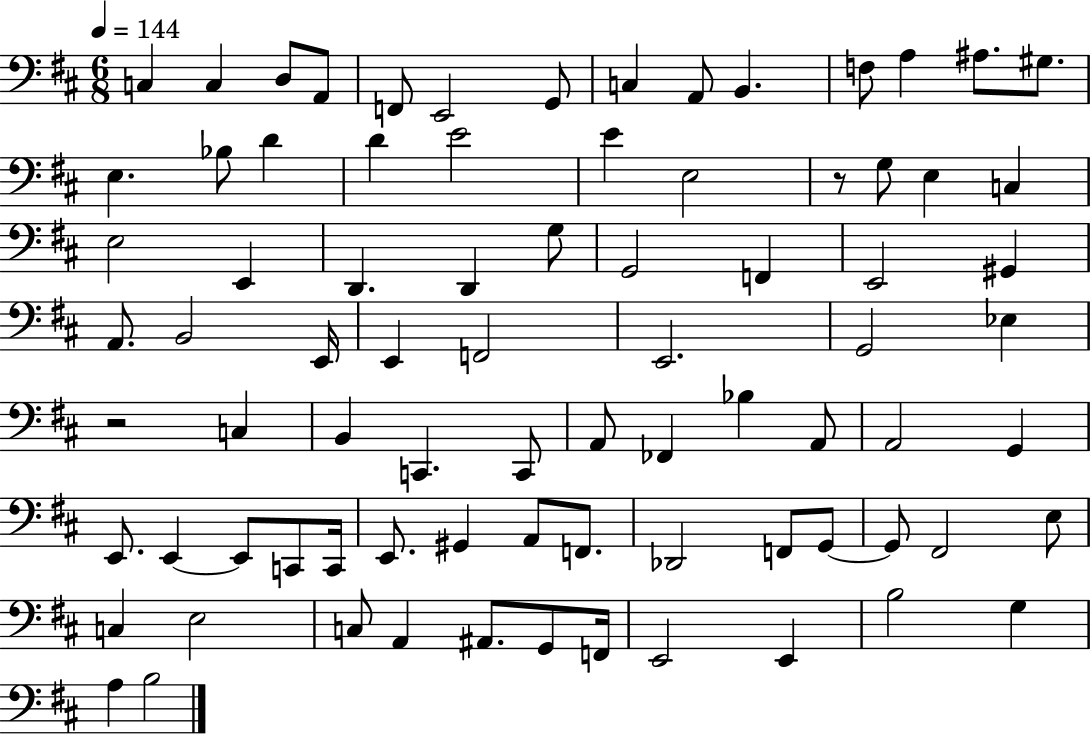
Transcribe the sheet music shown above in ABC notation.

X:1
T:
M:6/8
L:1/8
Q:1/4=144
K:D clef=bass
=C,2 =C,2 D, A,, | =F,, E,,4 G,, | =C,2 A,, B,,3 | =F, A,2 ^A,3/2 ^G,3/2 |
E,3 _B, D2 | D2 E4 | E2 E,4 | z G, E,2 =C,2 |
E,4 E,,2 | D,,3 D,,2 G, | G,,4 =F,,2 | E,,4 ^G,,2 |
A,,3/2 B,,4 E,,/2 | E,,2 =F,,4 | E,,6 | G,,4 _E,2 |
z4 =C,2 | B,,2 =C,,3 =C,, | A,, _F,,2 _B,2 A,, | A,,4 G,,2 |
E,,3/2 E,,2- E,, =C,, =C,,/2 | E,,3/2 ^G,,2 A,, =F,,3/2 | _D,,4 =F,, G,,- | G,, F,,4 E, |
=C,2 E,4 | =C, A,,2 ^A,,3/2 G,, =F,,/2 | E,,4 E,,2 | B,4 G,2 |
A,2 B,4 |]